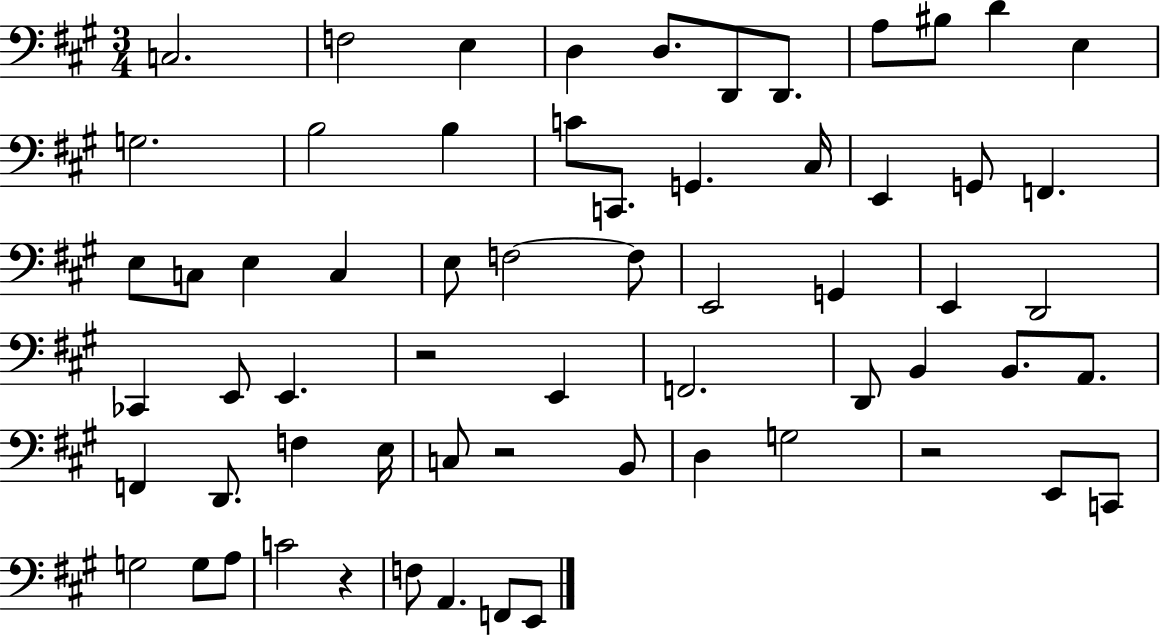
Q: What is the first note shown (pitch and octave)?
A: C3